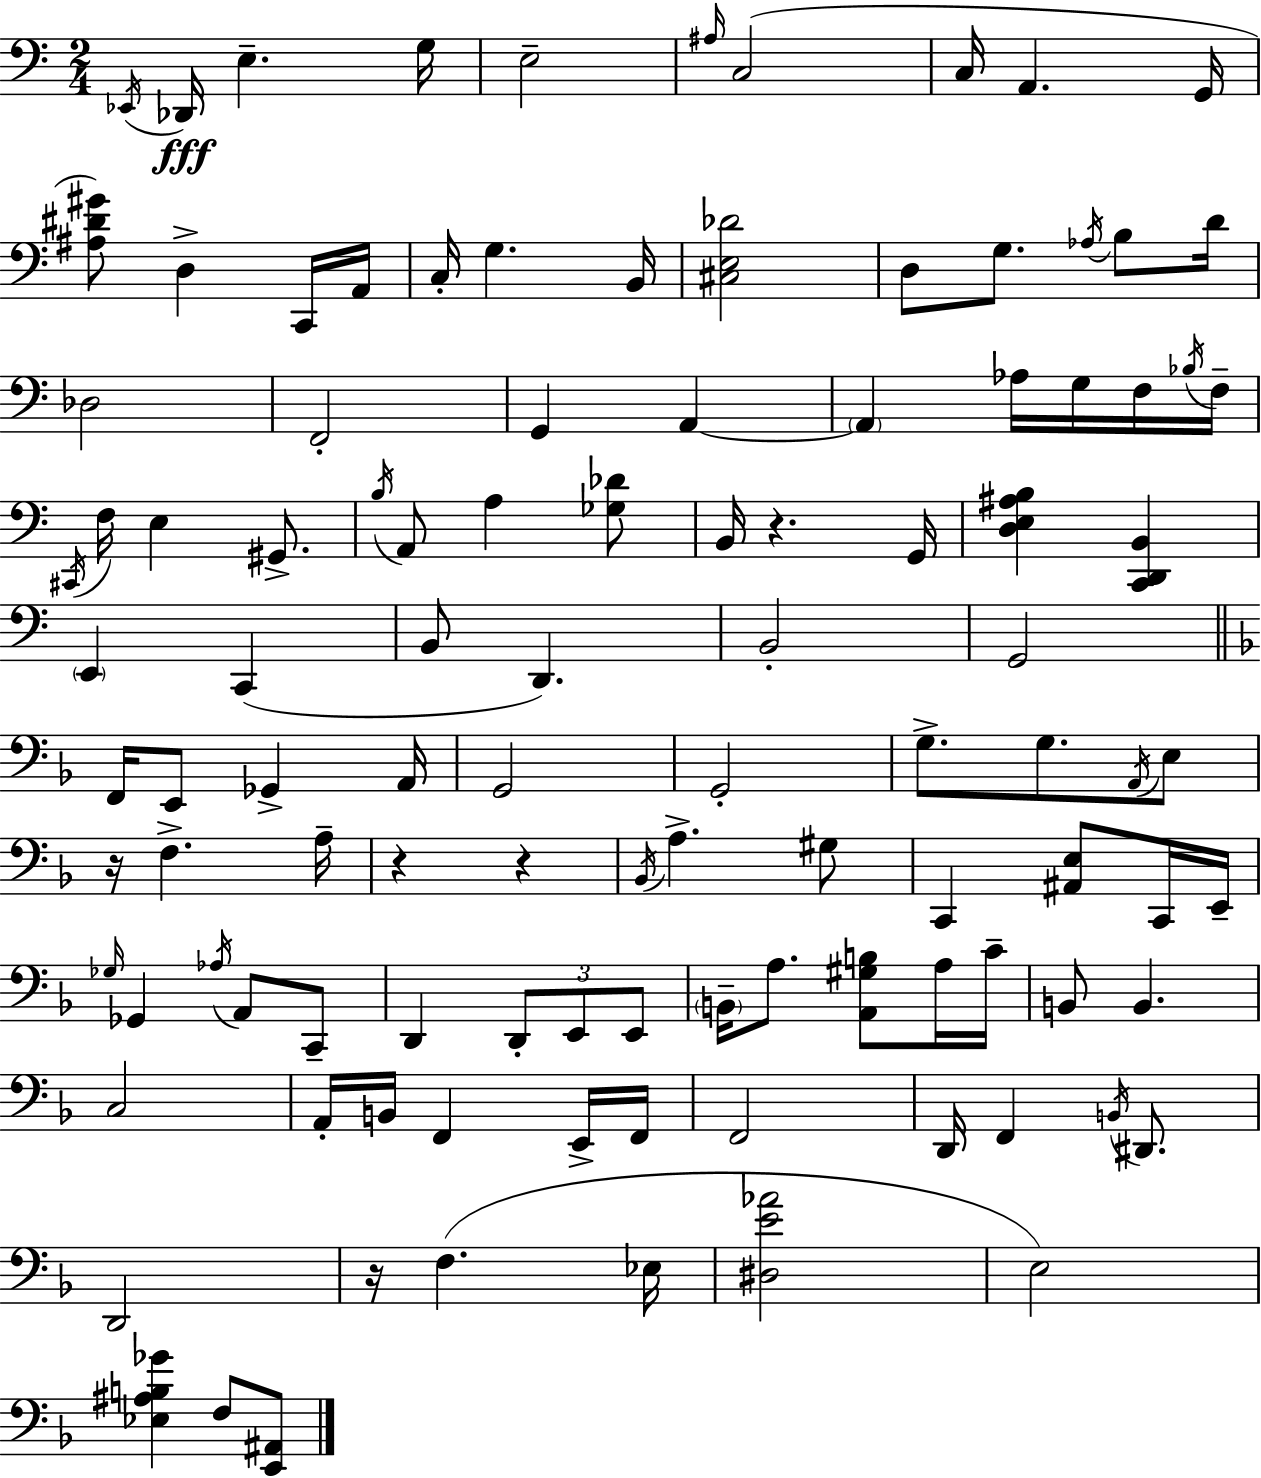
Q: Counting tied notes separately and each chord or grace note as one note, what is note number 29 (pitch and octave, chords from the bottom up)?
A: Ab3